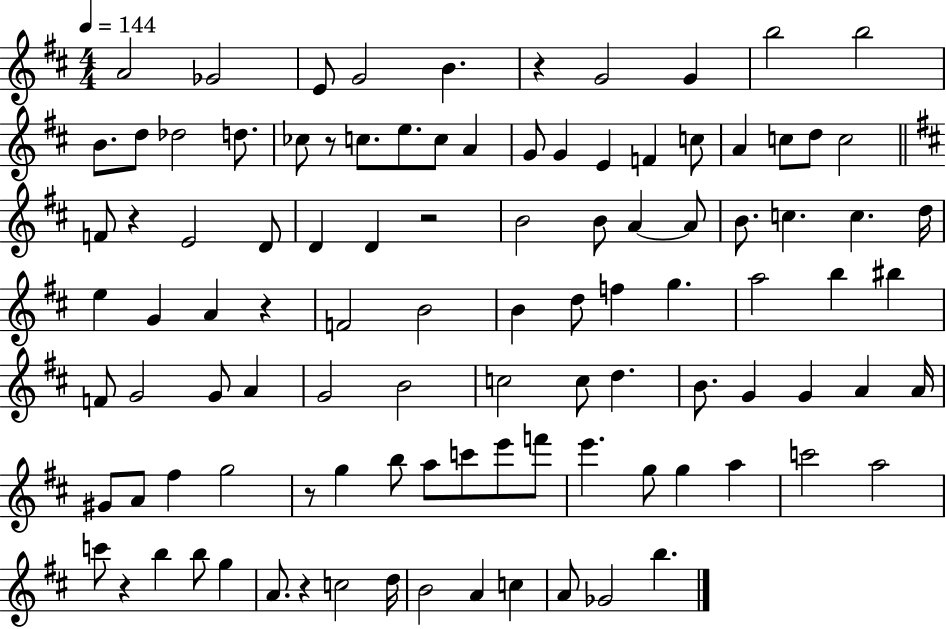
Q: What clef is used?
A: treble